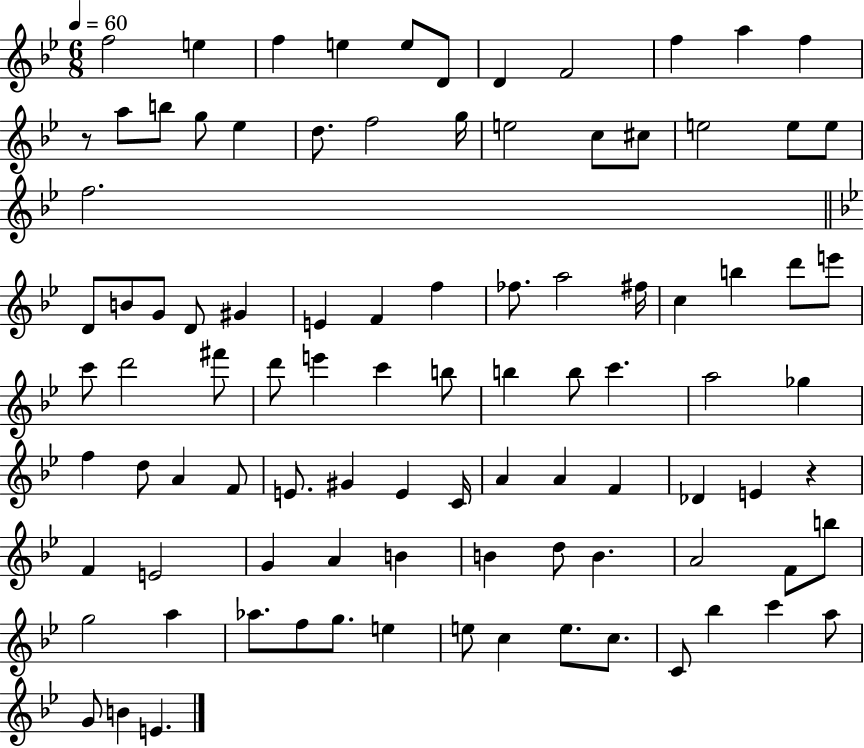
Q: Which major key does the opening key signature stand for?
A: Bb major